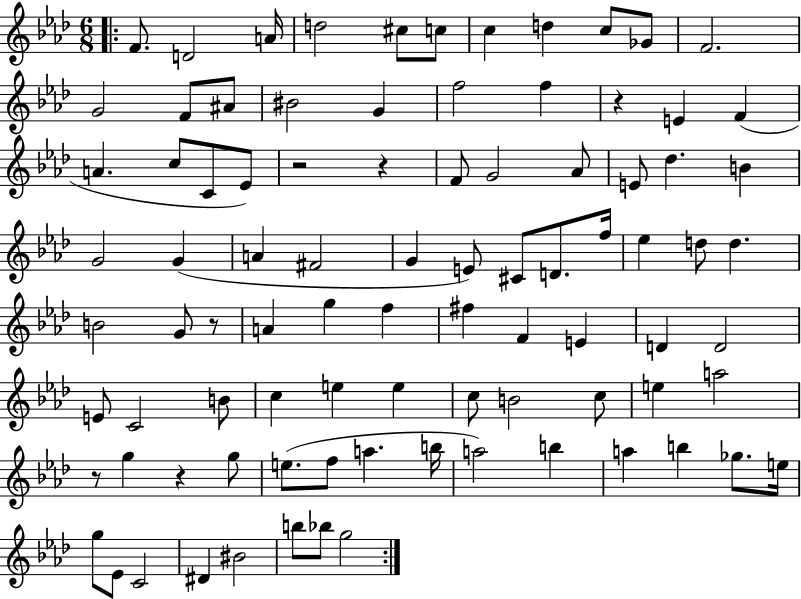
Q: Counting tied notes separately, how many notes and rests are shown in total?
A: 89